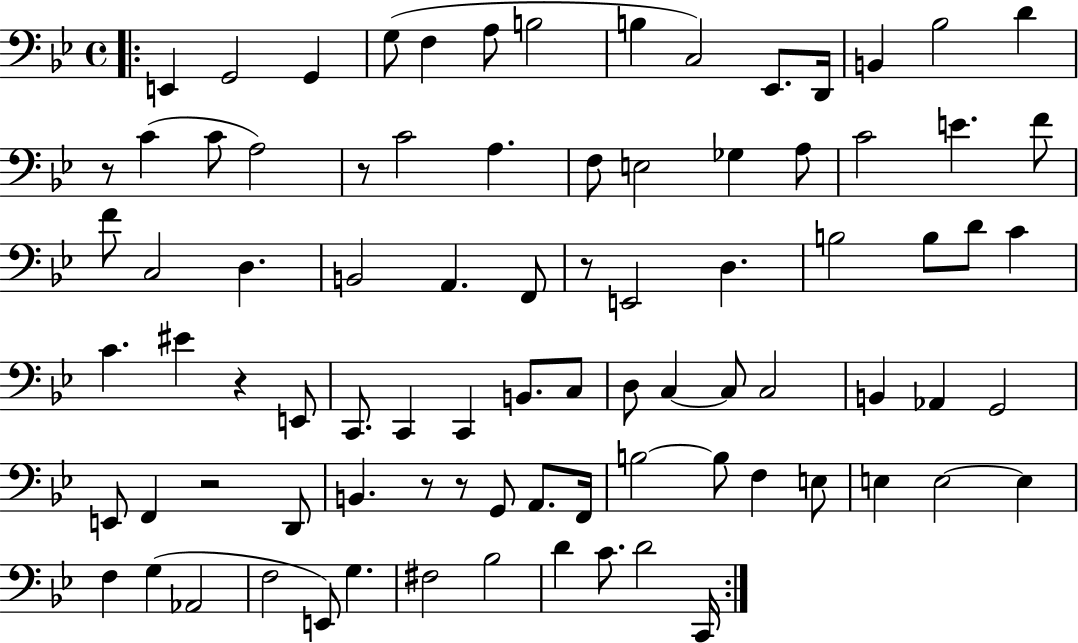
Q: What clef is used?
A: bass